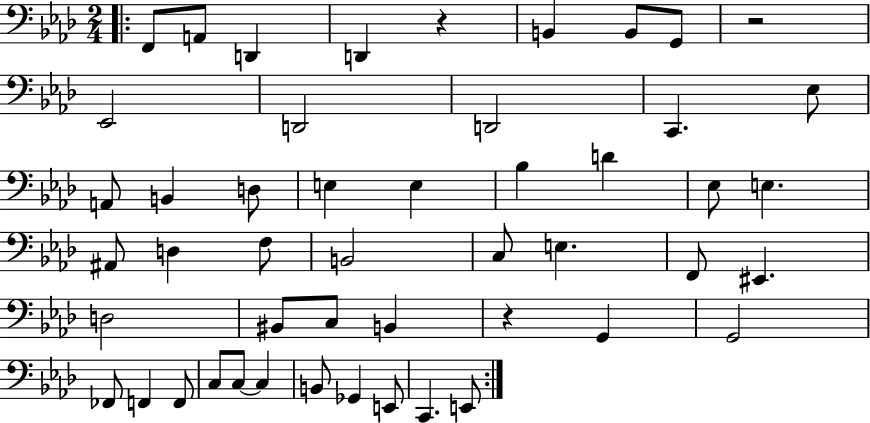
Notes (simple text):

F2/e A2/e D2/q D2/q R/q B2/q B2/e G2/e R/h Eb2/h D2/h D2/h C2/q. Eb3/e A2/e B2/q D3/e E3/q E3/q Bb3/q D4/q Eb3/e E3/q. A#2/e D3/q F3/e B2/h C3/e E3/q. F2/e E#2/q. D3/h B#2/e C3/e B2/q R/q G2/q G2/h Fb2/e F2/q F2/e C3/e C3/e C3/q B2/e Gb2/q E2/e C2/q. E2/e